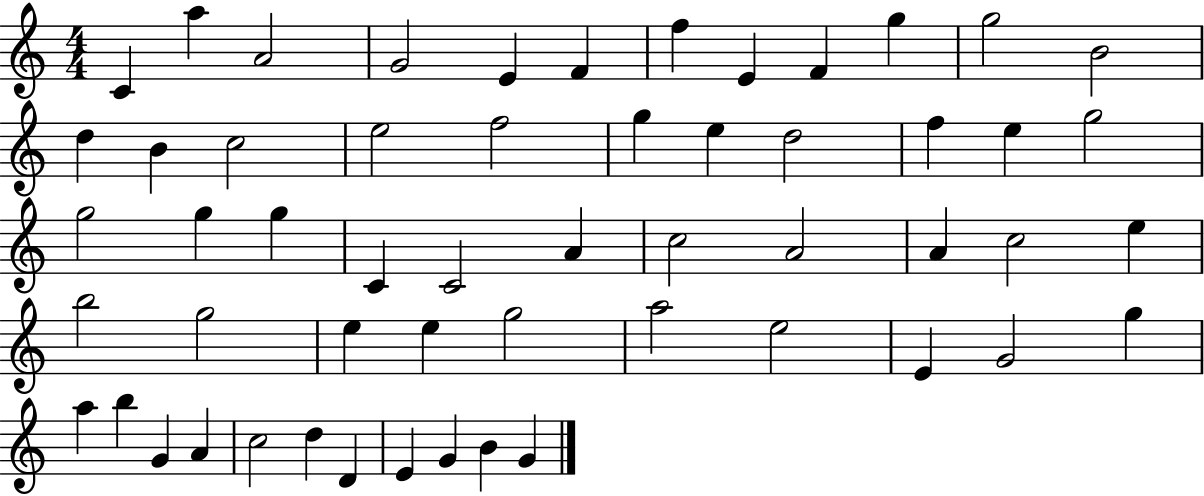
C4/q A5/q A4/h G4/h E4/q F4/q F5/q E4/q F4/q G5/q G5/h B4/h D5/q B4/q C5/h E5/h F5/h G5/q E5/q D5/h F5/q E5/q G5/h G5/h G5/q G5/q C4/q C4/h A4/q C5/h A4/h A4/q C5/h E5/q B5/h G5/h E5/q E5/q G5/h A5/h E5/h E4/q G4/h G5/q A5/q B5/q G4/q A4/q C5/h D5/q D4/q E4/q G4/q B4/q G4/q